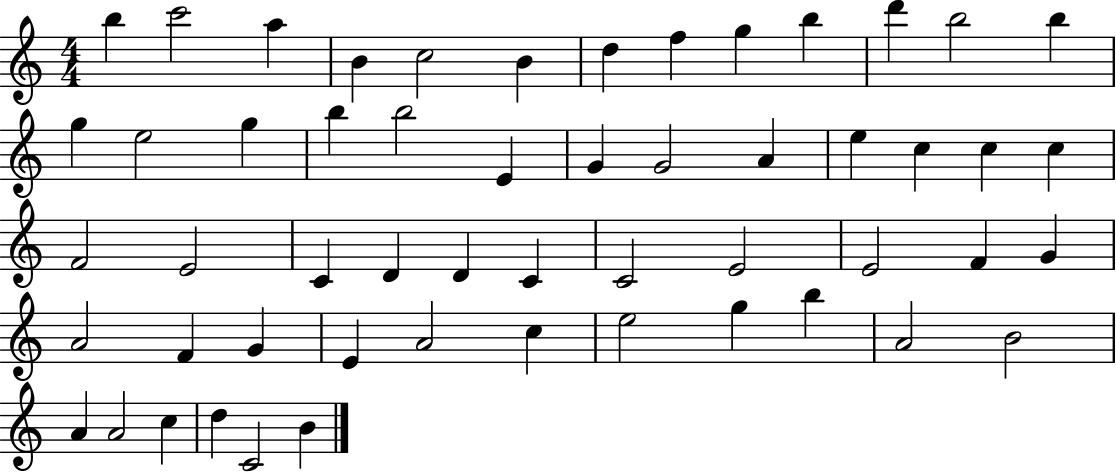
B5/q C6/h A5/q B4/q C5/h B4/q D5/q F5/q G5/q B5/q D6/q B5/h B5/q G5/q E5/h G5/q B5/q B5/h E4/q G4/q G4/h A4/q E5/q C5/q C5/q C5/q F4/h E4/h C4/q D4/q D4/q C4/q C4/h E4/h E4/h F4/q G4/q A4/h F4/q G4/q E4/q A4/h C5/q E5/h G5/q B5/q A4/h B4/h A4/q A4/h C5/q D5/q C4/h B4/q